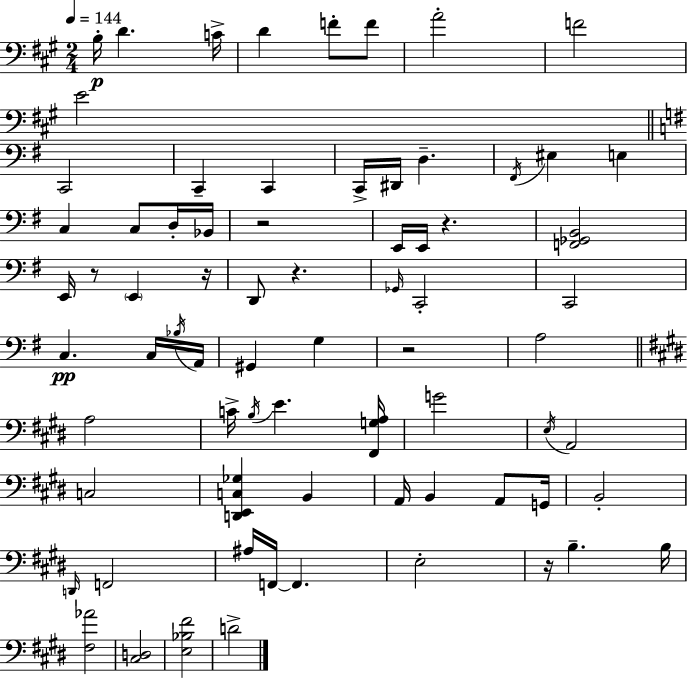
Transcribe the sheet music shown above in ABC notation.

X:1
T:
M:2/4
L:1/8
Q:1/4=144
K:A clef=bass
!p!.B,/2 D3 !accent!=C/2 | D2 .=F =F | .A4 | =F4 |
E4 ||
K:G clef=bass
C,,4 | !tenuto!C,,2 C,,2 | !accent!C,,/2 ^D,,/2 !tenuto!=D,3 | {/F,,/2} ^E,2 =E,2 |
C,2 C, .D,/2 _B,,/2 | z4 | E,,/2 E,,/2 z3 | [=F,,_G,,B,,]4 |
E,,/2 z E,,2 z/2 | D,, z3 | {_G,,/2} .C,,4 | C,,4 |
!pp!C,3 C,/2 {/_B,/2} A,,/2 | ^G,,2 =G,2 | z4 | A,4 ||
K:E clef=bass
A,4 | !accent!=C/2 {/B,/2} E3 [F,,=G,A,]/2 | =G4 | {/E,/2} A,,4 |
=C,4 | [=D,,E,,=C,_G,]2 B,,2 | A,,/2 B,,2 A,, =G,,/2 | .B,,4 |
{=D,,/2} =F,,4 | ^A,/2 =F,,/2- =F,,3 | .E,4 | z/2 !tenuto!B,3 B,/2 |
[F,_A]4 | [C,=D,]4 | [E,_B,F]4 | !accent!=D4 |]